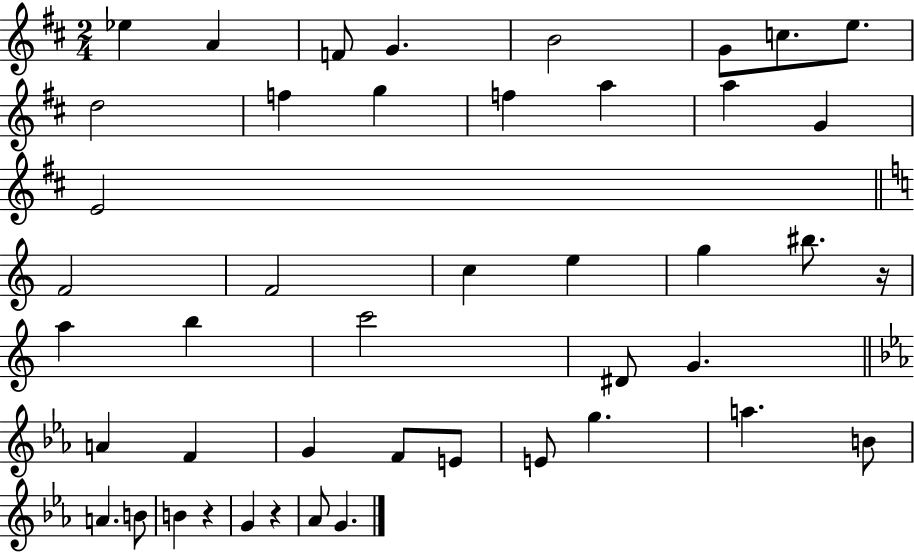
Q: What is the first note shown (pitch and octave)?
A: Eb5